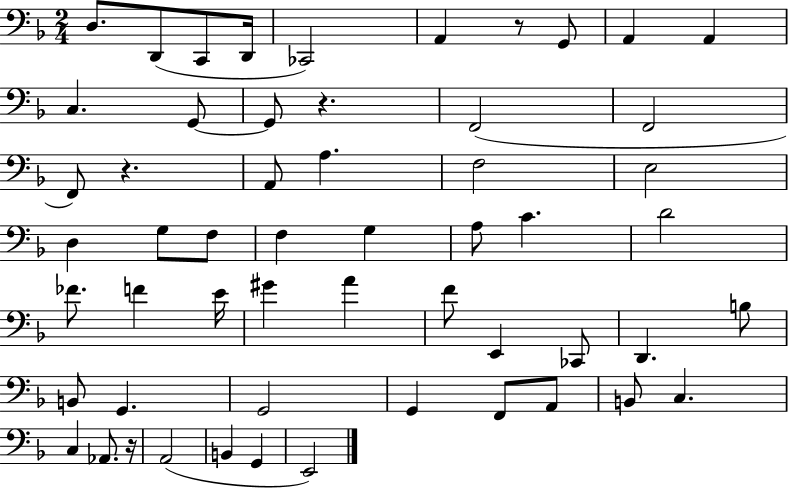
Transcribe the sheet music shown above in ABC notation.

X:1
T:
M:2/4
L:1/8
K:F clef=bass
D,3/2 (D,, C,, D,,/2 | _C,,4) | A,,2 z G,, | A,,2 A,,2 |
C,3 G,,- | G,, z3 | (F,,4 | F,,4 |
F,,) z3 | A,, A,3 | F,4 | E,4 |
D,2 G, F, | F,2 G,2 | A, C3 | D4 |
_F3/2 =F2 E/2 | ^G2 A2 | F E,,2 _C,, | D,,3 =B, |
=B,, G,,3 | G,,4 | G,,2 F,, A,, | =B,, C,3 |
C,2 _A,,3/2 z/2 | (A,,4 | =B,,2 G,,2 | E,,4) |]